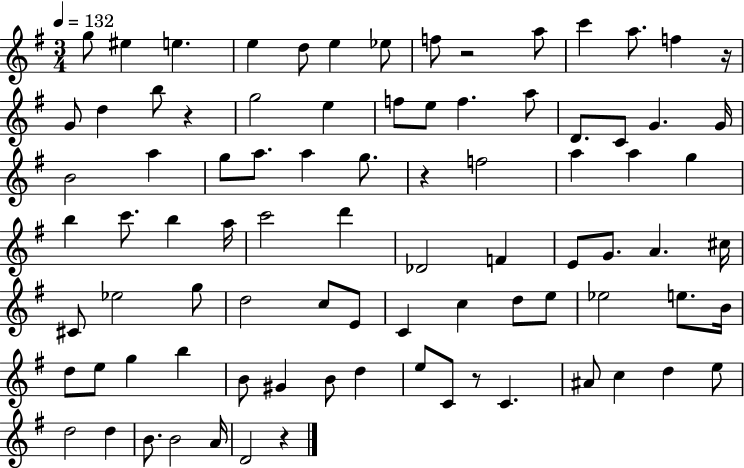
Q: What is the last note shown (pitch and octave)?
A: D4